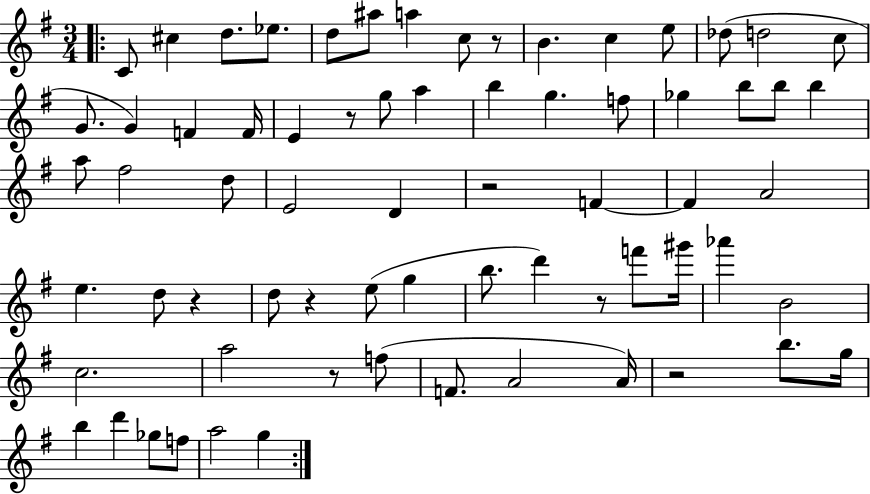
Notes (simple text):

C4/e C#5/q D5/e. Eb5/e. D5/e A#5/e A5/q C5/e R/e B4/q. C5/q E5/e Db5/e D5/h C5/e G4/e. G4/q F4/q F4/s E4/q R/e G5/e A5/q B5/q G5/q. F5/e Gb5/q B5/e B5/e B5/q A5/e F#5/h D5/e E4/h D4/q R/h F4/q F4/q A4/h E5/q. D5/e R/q D5/e R/q E5/e G5/q B5/e. D6/q R/e F6/e G#6/s Ab6/q B4/h C5/h. A5/h R/e F5/e F4/e. A4/h A4/s R/h B5/e. G5/s B5/q D6/q Gb5/e F5/e A5/h G5/q